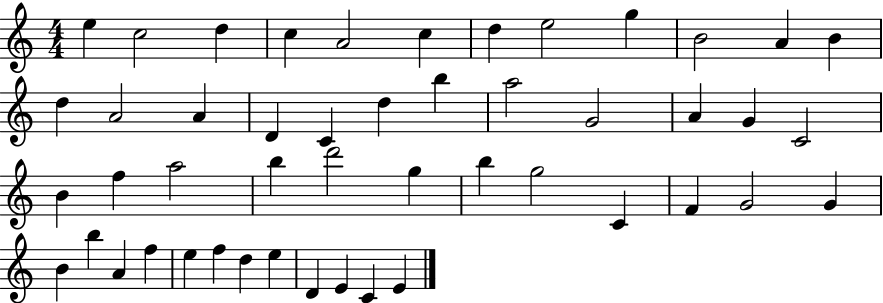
X:1
T:
M:4/4
L:1/8
K:C
e2 c4 d2 | c2 A4 c2 | d2 e4 g2 | B4 A2 B2 |
d2 A4 A2 | D2 C2 d2 b2 | a4 G4 | A2 G2 C4 |
B2 f2 a4 | b2 d'4 g2 | b2 g4 C2 | F2 G4 G2 |
B2 b2 A2 f2 | e2 f2 d2 e2 | D2 E2 C2 E2 |]